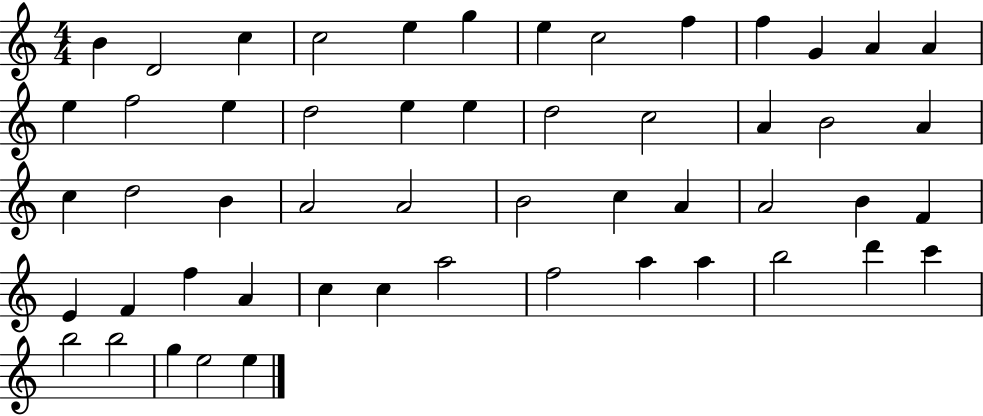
X:1
T:
M:4/4
L:1/8
K:C
B2 D4 c2 | c4 e2 g2 | e2 c4 f2 | f2 G2 A2 A2 |
e2 f4 e2 | d4 e2 e2 | d4 c4 | A2 B4 A2 |
c2 d4 B2 | A4 A4 | B4 c2 A2 | A4 B2 F2 |
E2 F2 f2 A2 | c2 c2 a4 | f4 a2 a2 | b4 d'2 c'2 |
b4 b4 | g2 e4 e2 |]